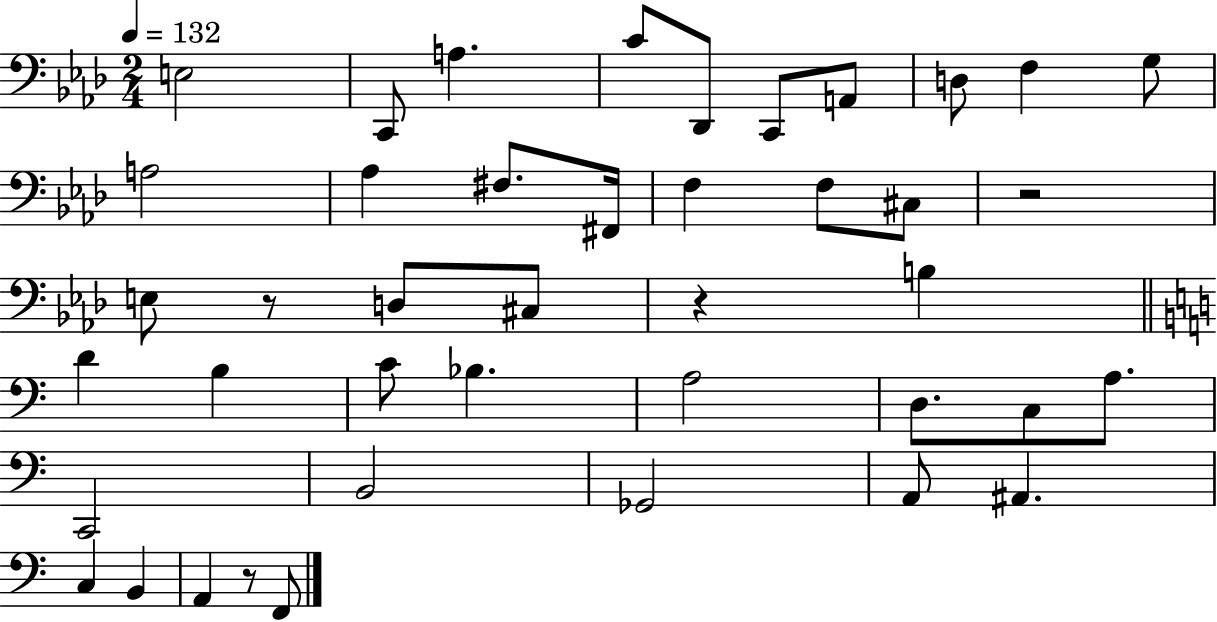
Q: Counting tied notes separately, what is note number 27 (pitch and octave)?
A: D3